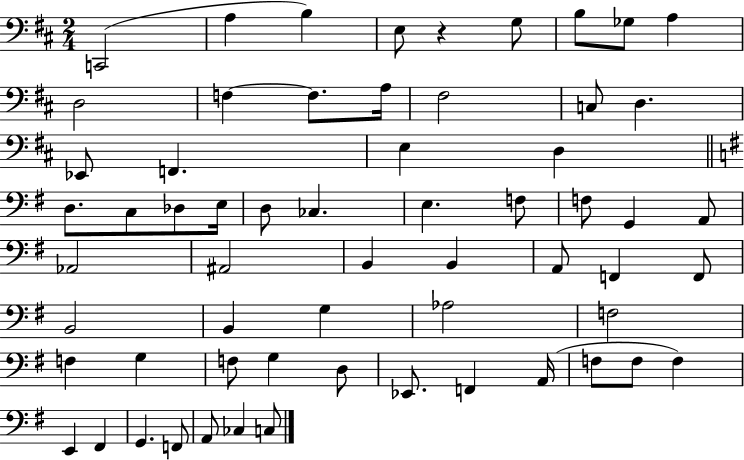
X:1
T:
M:2/4
L:1/8
K:D clef=bass
(=C,,4 | A,2 B,2) | E, z2 G, | B, _G, A,2 |
D,4 | =F,2- =F,3/2 A,/2 | F,4 | =C, D,3 |
_E,, =F,,3 | E,2 D,2 ||
K:G clef=bass
D,3/2 C, _D, E,/2 | D, _C,3 | E,3 =F, | =F, G,,2 A,, |
_A,,4 | ^A,,4 | B,,2 B,,2 | A,, =F,,2 =F,, |
B,,4 | B,,2 G,2 | _A,4 | =F,4 |
=F,2 G,2 | =F, G,2 D, | _E,,3/2 =F,,2 (A,,/2 | =F, =F, =F,2) |
E,,2 F,,2 | G,,3 =F,, | A,, _C,2 =C, |]